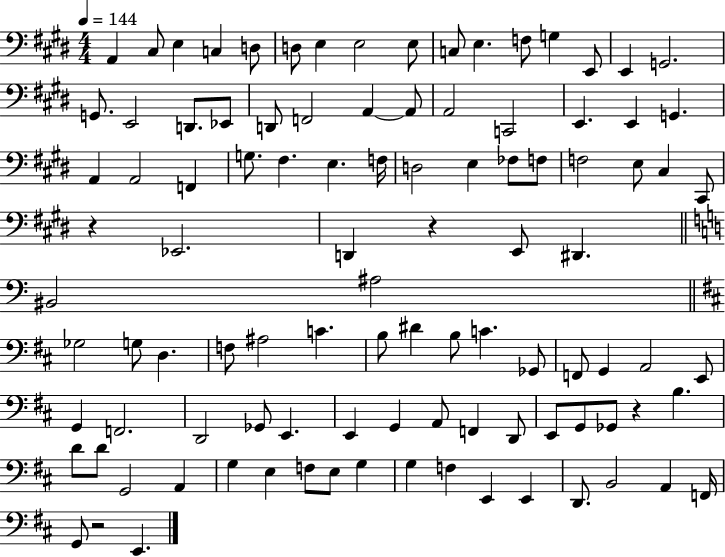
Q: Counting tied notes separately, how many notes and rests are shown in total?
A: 102